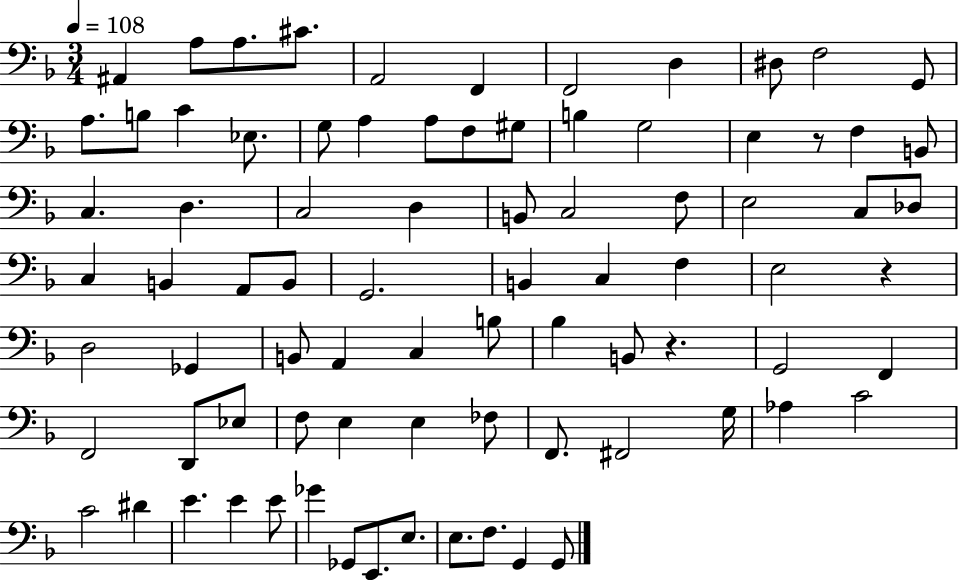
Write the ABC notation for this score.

X:1
T:
M:3/4
L:1/8
Q:1/4=108
K:F clef=bass
^A,,2 =A, =A,3/2 ^C3/2 | A,,4 F,,2 | F,,4 D,2 | ^D, F,4 G,, |
A,3/2 =B, C2 _E,3/2 | G, A,2 A, F, ^G, | =B,2 G,4 | E,2 z F,2 =B,, |
C,3 D,3 | C,4 D,2 | =B,, C,4 F, | E,4 C, _D, |
C,2 =B,,2 A,, =B,, | G,,6 | =B,,2 C,2 F,2 | E,4 z2 |
D,4 _G,,2 | =B,, A,,2 C,2 =B, | B,2 =B,, z3 | G,,4 F,,2 |
F,,4 D,, _E, | F, E,2 E,2 _F, | F,,3/2 ^F,,4 G,/2 | _A,2 C4 |
C4 ^D2 | E3 E2 E | _G2 _G,, E,,3/2 E,3/2 | E,3/2 F,3/2 G,,2 G,, |]